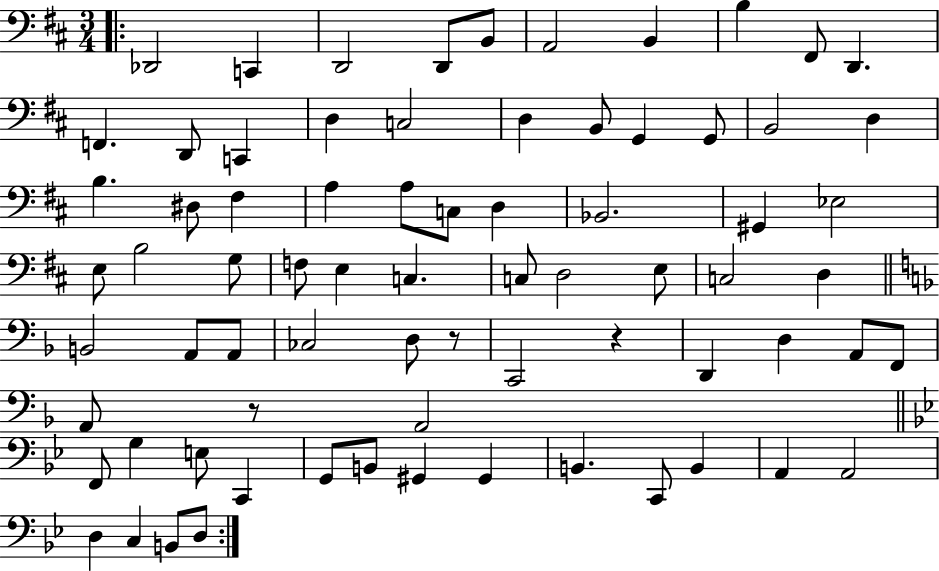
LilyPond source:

{
  \clef bass
  \numericTimeSignature
  \time 3/4
  \key d \major
  \repeat volta 2 { \bar ".|:" des,2 c,4 | d,2 d,8 b,8 | a,2 b,4 | b4 fis,8 d,4. | \break f,4. d,8 c,4 | d4 c2 | d4 b,8 g,4 g,8 | b,2 d4 | \break b4. dis8 fis4 | a4 a8 c8 d4 | bes,2. | gis,4 ees2 | \break e8 b2 g8 | f8 e4 c4. | c8 d2 e8 | c2 d4 | \break \bar "||" \break \key f \major b,2 a,8 a,8 | ces2 d8 r8 | c,2 r4 | d,4 d4 a,8 f,8 | \break a,8 r8 a,2 | \bar "||" \break \key bes \major f,8 g4 e8 c,4 | g,8 b,8 gis,4 gis,4 | b,4. c,8 b,4 | a,4 a,2 | \break d4 c4 b,8 d8 | }
}